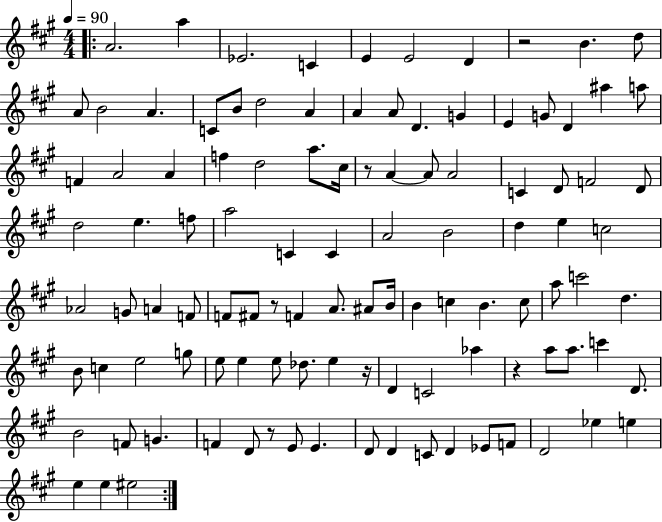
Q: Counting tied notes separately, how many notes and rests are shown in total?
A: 108